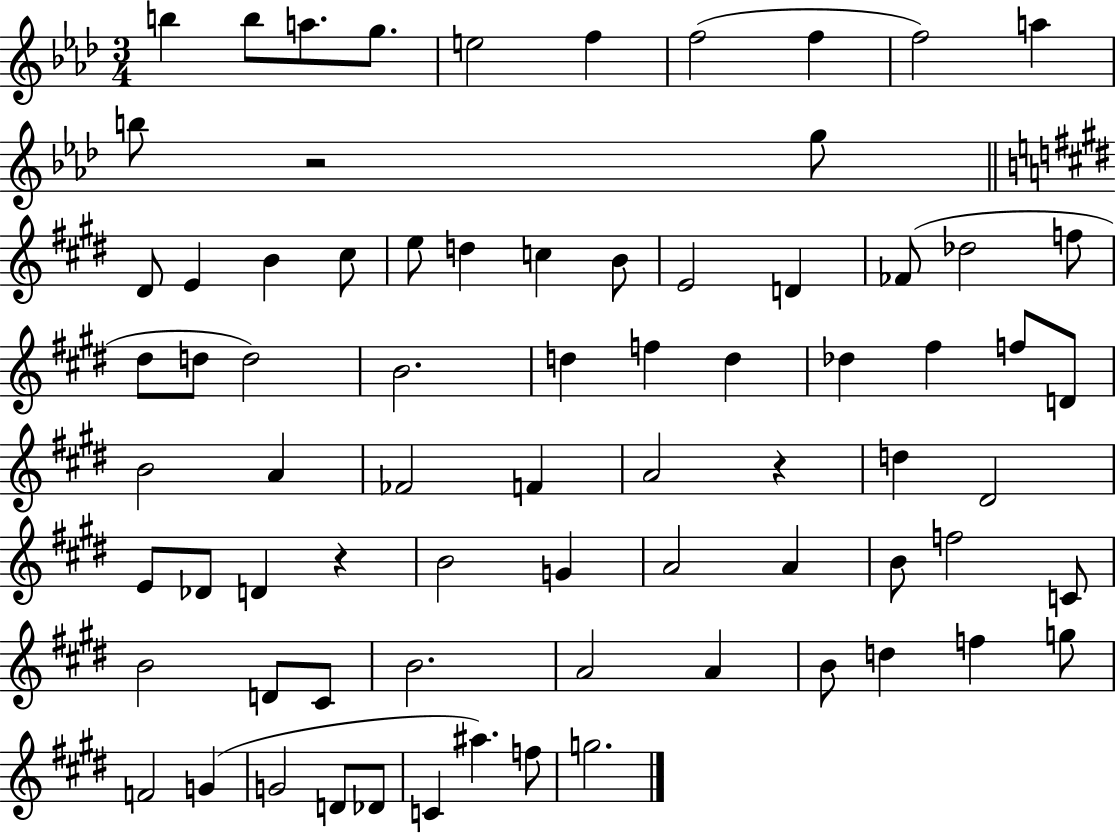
{
  \clef treble
  \numericTimeSignature
  \time 3/4
  \key aes \major
  b''4 b''8 a''8. g''8. | e''2 f''4 | f''2( f''4 | f''2) a''4 | \break b''8 r2 g''8 | \bar "||" \break \key e \major dis'8 e'4 b'4 cis''8 | e''8 d''4 c''4 b'8 | e'2 d'4 | fes'8( des''2 f''8 | \break dis''8 d''8 d''2) | b'2. | d''4 f''4 d''4 | des''4 fis''4 f''8 d'8 | \break b'2 a'4 | fes'2 f'4 | a'2 r4 | d''4 dis'2 | \break e'8 des'8 d'4 r4 | b'2 g'4 | a'2 a'4 | b'8 f''2 c'8 | \break b'2 d'8 cis'8 | b'2. | a'2 a'4 | b'8 d''4 f''4 g''8 | \break f'2 g'4( | g'2 d'8 des'8 | c'4 ais''4.) f''8 | g''2. | \break \bar "|."
}